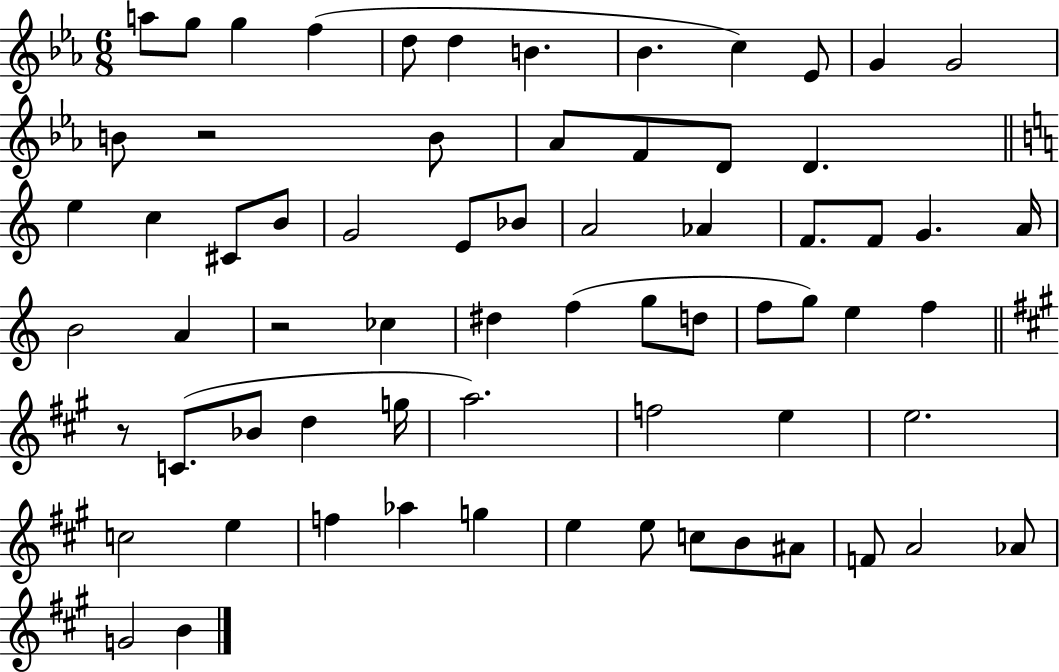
X:1
T:
M:6/8
L:1/8
K:Eb
=a g g2 (f2 | d d2 =B3 | B3 c2) E | G2 G4 |
=B z4 =B | A F D D3 ||
K:Am
e2 c2 ^C B | G4 E _B | A4 _A2 | F3/2 F G3 A/2 |
B4 A2 | z4 _c2 | ^d2 (f2 g =d | f g) e2 f2 ||
K:A
z (=C3/2 _B d2 =g/2 | a6) | =f4 e2 | e6 |
=c4 e2 | =f2 _a2 =g2 | e2 e =c B ^A | =F A4 _A |
=G4 B2 |]